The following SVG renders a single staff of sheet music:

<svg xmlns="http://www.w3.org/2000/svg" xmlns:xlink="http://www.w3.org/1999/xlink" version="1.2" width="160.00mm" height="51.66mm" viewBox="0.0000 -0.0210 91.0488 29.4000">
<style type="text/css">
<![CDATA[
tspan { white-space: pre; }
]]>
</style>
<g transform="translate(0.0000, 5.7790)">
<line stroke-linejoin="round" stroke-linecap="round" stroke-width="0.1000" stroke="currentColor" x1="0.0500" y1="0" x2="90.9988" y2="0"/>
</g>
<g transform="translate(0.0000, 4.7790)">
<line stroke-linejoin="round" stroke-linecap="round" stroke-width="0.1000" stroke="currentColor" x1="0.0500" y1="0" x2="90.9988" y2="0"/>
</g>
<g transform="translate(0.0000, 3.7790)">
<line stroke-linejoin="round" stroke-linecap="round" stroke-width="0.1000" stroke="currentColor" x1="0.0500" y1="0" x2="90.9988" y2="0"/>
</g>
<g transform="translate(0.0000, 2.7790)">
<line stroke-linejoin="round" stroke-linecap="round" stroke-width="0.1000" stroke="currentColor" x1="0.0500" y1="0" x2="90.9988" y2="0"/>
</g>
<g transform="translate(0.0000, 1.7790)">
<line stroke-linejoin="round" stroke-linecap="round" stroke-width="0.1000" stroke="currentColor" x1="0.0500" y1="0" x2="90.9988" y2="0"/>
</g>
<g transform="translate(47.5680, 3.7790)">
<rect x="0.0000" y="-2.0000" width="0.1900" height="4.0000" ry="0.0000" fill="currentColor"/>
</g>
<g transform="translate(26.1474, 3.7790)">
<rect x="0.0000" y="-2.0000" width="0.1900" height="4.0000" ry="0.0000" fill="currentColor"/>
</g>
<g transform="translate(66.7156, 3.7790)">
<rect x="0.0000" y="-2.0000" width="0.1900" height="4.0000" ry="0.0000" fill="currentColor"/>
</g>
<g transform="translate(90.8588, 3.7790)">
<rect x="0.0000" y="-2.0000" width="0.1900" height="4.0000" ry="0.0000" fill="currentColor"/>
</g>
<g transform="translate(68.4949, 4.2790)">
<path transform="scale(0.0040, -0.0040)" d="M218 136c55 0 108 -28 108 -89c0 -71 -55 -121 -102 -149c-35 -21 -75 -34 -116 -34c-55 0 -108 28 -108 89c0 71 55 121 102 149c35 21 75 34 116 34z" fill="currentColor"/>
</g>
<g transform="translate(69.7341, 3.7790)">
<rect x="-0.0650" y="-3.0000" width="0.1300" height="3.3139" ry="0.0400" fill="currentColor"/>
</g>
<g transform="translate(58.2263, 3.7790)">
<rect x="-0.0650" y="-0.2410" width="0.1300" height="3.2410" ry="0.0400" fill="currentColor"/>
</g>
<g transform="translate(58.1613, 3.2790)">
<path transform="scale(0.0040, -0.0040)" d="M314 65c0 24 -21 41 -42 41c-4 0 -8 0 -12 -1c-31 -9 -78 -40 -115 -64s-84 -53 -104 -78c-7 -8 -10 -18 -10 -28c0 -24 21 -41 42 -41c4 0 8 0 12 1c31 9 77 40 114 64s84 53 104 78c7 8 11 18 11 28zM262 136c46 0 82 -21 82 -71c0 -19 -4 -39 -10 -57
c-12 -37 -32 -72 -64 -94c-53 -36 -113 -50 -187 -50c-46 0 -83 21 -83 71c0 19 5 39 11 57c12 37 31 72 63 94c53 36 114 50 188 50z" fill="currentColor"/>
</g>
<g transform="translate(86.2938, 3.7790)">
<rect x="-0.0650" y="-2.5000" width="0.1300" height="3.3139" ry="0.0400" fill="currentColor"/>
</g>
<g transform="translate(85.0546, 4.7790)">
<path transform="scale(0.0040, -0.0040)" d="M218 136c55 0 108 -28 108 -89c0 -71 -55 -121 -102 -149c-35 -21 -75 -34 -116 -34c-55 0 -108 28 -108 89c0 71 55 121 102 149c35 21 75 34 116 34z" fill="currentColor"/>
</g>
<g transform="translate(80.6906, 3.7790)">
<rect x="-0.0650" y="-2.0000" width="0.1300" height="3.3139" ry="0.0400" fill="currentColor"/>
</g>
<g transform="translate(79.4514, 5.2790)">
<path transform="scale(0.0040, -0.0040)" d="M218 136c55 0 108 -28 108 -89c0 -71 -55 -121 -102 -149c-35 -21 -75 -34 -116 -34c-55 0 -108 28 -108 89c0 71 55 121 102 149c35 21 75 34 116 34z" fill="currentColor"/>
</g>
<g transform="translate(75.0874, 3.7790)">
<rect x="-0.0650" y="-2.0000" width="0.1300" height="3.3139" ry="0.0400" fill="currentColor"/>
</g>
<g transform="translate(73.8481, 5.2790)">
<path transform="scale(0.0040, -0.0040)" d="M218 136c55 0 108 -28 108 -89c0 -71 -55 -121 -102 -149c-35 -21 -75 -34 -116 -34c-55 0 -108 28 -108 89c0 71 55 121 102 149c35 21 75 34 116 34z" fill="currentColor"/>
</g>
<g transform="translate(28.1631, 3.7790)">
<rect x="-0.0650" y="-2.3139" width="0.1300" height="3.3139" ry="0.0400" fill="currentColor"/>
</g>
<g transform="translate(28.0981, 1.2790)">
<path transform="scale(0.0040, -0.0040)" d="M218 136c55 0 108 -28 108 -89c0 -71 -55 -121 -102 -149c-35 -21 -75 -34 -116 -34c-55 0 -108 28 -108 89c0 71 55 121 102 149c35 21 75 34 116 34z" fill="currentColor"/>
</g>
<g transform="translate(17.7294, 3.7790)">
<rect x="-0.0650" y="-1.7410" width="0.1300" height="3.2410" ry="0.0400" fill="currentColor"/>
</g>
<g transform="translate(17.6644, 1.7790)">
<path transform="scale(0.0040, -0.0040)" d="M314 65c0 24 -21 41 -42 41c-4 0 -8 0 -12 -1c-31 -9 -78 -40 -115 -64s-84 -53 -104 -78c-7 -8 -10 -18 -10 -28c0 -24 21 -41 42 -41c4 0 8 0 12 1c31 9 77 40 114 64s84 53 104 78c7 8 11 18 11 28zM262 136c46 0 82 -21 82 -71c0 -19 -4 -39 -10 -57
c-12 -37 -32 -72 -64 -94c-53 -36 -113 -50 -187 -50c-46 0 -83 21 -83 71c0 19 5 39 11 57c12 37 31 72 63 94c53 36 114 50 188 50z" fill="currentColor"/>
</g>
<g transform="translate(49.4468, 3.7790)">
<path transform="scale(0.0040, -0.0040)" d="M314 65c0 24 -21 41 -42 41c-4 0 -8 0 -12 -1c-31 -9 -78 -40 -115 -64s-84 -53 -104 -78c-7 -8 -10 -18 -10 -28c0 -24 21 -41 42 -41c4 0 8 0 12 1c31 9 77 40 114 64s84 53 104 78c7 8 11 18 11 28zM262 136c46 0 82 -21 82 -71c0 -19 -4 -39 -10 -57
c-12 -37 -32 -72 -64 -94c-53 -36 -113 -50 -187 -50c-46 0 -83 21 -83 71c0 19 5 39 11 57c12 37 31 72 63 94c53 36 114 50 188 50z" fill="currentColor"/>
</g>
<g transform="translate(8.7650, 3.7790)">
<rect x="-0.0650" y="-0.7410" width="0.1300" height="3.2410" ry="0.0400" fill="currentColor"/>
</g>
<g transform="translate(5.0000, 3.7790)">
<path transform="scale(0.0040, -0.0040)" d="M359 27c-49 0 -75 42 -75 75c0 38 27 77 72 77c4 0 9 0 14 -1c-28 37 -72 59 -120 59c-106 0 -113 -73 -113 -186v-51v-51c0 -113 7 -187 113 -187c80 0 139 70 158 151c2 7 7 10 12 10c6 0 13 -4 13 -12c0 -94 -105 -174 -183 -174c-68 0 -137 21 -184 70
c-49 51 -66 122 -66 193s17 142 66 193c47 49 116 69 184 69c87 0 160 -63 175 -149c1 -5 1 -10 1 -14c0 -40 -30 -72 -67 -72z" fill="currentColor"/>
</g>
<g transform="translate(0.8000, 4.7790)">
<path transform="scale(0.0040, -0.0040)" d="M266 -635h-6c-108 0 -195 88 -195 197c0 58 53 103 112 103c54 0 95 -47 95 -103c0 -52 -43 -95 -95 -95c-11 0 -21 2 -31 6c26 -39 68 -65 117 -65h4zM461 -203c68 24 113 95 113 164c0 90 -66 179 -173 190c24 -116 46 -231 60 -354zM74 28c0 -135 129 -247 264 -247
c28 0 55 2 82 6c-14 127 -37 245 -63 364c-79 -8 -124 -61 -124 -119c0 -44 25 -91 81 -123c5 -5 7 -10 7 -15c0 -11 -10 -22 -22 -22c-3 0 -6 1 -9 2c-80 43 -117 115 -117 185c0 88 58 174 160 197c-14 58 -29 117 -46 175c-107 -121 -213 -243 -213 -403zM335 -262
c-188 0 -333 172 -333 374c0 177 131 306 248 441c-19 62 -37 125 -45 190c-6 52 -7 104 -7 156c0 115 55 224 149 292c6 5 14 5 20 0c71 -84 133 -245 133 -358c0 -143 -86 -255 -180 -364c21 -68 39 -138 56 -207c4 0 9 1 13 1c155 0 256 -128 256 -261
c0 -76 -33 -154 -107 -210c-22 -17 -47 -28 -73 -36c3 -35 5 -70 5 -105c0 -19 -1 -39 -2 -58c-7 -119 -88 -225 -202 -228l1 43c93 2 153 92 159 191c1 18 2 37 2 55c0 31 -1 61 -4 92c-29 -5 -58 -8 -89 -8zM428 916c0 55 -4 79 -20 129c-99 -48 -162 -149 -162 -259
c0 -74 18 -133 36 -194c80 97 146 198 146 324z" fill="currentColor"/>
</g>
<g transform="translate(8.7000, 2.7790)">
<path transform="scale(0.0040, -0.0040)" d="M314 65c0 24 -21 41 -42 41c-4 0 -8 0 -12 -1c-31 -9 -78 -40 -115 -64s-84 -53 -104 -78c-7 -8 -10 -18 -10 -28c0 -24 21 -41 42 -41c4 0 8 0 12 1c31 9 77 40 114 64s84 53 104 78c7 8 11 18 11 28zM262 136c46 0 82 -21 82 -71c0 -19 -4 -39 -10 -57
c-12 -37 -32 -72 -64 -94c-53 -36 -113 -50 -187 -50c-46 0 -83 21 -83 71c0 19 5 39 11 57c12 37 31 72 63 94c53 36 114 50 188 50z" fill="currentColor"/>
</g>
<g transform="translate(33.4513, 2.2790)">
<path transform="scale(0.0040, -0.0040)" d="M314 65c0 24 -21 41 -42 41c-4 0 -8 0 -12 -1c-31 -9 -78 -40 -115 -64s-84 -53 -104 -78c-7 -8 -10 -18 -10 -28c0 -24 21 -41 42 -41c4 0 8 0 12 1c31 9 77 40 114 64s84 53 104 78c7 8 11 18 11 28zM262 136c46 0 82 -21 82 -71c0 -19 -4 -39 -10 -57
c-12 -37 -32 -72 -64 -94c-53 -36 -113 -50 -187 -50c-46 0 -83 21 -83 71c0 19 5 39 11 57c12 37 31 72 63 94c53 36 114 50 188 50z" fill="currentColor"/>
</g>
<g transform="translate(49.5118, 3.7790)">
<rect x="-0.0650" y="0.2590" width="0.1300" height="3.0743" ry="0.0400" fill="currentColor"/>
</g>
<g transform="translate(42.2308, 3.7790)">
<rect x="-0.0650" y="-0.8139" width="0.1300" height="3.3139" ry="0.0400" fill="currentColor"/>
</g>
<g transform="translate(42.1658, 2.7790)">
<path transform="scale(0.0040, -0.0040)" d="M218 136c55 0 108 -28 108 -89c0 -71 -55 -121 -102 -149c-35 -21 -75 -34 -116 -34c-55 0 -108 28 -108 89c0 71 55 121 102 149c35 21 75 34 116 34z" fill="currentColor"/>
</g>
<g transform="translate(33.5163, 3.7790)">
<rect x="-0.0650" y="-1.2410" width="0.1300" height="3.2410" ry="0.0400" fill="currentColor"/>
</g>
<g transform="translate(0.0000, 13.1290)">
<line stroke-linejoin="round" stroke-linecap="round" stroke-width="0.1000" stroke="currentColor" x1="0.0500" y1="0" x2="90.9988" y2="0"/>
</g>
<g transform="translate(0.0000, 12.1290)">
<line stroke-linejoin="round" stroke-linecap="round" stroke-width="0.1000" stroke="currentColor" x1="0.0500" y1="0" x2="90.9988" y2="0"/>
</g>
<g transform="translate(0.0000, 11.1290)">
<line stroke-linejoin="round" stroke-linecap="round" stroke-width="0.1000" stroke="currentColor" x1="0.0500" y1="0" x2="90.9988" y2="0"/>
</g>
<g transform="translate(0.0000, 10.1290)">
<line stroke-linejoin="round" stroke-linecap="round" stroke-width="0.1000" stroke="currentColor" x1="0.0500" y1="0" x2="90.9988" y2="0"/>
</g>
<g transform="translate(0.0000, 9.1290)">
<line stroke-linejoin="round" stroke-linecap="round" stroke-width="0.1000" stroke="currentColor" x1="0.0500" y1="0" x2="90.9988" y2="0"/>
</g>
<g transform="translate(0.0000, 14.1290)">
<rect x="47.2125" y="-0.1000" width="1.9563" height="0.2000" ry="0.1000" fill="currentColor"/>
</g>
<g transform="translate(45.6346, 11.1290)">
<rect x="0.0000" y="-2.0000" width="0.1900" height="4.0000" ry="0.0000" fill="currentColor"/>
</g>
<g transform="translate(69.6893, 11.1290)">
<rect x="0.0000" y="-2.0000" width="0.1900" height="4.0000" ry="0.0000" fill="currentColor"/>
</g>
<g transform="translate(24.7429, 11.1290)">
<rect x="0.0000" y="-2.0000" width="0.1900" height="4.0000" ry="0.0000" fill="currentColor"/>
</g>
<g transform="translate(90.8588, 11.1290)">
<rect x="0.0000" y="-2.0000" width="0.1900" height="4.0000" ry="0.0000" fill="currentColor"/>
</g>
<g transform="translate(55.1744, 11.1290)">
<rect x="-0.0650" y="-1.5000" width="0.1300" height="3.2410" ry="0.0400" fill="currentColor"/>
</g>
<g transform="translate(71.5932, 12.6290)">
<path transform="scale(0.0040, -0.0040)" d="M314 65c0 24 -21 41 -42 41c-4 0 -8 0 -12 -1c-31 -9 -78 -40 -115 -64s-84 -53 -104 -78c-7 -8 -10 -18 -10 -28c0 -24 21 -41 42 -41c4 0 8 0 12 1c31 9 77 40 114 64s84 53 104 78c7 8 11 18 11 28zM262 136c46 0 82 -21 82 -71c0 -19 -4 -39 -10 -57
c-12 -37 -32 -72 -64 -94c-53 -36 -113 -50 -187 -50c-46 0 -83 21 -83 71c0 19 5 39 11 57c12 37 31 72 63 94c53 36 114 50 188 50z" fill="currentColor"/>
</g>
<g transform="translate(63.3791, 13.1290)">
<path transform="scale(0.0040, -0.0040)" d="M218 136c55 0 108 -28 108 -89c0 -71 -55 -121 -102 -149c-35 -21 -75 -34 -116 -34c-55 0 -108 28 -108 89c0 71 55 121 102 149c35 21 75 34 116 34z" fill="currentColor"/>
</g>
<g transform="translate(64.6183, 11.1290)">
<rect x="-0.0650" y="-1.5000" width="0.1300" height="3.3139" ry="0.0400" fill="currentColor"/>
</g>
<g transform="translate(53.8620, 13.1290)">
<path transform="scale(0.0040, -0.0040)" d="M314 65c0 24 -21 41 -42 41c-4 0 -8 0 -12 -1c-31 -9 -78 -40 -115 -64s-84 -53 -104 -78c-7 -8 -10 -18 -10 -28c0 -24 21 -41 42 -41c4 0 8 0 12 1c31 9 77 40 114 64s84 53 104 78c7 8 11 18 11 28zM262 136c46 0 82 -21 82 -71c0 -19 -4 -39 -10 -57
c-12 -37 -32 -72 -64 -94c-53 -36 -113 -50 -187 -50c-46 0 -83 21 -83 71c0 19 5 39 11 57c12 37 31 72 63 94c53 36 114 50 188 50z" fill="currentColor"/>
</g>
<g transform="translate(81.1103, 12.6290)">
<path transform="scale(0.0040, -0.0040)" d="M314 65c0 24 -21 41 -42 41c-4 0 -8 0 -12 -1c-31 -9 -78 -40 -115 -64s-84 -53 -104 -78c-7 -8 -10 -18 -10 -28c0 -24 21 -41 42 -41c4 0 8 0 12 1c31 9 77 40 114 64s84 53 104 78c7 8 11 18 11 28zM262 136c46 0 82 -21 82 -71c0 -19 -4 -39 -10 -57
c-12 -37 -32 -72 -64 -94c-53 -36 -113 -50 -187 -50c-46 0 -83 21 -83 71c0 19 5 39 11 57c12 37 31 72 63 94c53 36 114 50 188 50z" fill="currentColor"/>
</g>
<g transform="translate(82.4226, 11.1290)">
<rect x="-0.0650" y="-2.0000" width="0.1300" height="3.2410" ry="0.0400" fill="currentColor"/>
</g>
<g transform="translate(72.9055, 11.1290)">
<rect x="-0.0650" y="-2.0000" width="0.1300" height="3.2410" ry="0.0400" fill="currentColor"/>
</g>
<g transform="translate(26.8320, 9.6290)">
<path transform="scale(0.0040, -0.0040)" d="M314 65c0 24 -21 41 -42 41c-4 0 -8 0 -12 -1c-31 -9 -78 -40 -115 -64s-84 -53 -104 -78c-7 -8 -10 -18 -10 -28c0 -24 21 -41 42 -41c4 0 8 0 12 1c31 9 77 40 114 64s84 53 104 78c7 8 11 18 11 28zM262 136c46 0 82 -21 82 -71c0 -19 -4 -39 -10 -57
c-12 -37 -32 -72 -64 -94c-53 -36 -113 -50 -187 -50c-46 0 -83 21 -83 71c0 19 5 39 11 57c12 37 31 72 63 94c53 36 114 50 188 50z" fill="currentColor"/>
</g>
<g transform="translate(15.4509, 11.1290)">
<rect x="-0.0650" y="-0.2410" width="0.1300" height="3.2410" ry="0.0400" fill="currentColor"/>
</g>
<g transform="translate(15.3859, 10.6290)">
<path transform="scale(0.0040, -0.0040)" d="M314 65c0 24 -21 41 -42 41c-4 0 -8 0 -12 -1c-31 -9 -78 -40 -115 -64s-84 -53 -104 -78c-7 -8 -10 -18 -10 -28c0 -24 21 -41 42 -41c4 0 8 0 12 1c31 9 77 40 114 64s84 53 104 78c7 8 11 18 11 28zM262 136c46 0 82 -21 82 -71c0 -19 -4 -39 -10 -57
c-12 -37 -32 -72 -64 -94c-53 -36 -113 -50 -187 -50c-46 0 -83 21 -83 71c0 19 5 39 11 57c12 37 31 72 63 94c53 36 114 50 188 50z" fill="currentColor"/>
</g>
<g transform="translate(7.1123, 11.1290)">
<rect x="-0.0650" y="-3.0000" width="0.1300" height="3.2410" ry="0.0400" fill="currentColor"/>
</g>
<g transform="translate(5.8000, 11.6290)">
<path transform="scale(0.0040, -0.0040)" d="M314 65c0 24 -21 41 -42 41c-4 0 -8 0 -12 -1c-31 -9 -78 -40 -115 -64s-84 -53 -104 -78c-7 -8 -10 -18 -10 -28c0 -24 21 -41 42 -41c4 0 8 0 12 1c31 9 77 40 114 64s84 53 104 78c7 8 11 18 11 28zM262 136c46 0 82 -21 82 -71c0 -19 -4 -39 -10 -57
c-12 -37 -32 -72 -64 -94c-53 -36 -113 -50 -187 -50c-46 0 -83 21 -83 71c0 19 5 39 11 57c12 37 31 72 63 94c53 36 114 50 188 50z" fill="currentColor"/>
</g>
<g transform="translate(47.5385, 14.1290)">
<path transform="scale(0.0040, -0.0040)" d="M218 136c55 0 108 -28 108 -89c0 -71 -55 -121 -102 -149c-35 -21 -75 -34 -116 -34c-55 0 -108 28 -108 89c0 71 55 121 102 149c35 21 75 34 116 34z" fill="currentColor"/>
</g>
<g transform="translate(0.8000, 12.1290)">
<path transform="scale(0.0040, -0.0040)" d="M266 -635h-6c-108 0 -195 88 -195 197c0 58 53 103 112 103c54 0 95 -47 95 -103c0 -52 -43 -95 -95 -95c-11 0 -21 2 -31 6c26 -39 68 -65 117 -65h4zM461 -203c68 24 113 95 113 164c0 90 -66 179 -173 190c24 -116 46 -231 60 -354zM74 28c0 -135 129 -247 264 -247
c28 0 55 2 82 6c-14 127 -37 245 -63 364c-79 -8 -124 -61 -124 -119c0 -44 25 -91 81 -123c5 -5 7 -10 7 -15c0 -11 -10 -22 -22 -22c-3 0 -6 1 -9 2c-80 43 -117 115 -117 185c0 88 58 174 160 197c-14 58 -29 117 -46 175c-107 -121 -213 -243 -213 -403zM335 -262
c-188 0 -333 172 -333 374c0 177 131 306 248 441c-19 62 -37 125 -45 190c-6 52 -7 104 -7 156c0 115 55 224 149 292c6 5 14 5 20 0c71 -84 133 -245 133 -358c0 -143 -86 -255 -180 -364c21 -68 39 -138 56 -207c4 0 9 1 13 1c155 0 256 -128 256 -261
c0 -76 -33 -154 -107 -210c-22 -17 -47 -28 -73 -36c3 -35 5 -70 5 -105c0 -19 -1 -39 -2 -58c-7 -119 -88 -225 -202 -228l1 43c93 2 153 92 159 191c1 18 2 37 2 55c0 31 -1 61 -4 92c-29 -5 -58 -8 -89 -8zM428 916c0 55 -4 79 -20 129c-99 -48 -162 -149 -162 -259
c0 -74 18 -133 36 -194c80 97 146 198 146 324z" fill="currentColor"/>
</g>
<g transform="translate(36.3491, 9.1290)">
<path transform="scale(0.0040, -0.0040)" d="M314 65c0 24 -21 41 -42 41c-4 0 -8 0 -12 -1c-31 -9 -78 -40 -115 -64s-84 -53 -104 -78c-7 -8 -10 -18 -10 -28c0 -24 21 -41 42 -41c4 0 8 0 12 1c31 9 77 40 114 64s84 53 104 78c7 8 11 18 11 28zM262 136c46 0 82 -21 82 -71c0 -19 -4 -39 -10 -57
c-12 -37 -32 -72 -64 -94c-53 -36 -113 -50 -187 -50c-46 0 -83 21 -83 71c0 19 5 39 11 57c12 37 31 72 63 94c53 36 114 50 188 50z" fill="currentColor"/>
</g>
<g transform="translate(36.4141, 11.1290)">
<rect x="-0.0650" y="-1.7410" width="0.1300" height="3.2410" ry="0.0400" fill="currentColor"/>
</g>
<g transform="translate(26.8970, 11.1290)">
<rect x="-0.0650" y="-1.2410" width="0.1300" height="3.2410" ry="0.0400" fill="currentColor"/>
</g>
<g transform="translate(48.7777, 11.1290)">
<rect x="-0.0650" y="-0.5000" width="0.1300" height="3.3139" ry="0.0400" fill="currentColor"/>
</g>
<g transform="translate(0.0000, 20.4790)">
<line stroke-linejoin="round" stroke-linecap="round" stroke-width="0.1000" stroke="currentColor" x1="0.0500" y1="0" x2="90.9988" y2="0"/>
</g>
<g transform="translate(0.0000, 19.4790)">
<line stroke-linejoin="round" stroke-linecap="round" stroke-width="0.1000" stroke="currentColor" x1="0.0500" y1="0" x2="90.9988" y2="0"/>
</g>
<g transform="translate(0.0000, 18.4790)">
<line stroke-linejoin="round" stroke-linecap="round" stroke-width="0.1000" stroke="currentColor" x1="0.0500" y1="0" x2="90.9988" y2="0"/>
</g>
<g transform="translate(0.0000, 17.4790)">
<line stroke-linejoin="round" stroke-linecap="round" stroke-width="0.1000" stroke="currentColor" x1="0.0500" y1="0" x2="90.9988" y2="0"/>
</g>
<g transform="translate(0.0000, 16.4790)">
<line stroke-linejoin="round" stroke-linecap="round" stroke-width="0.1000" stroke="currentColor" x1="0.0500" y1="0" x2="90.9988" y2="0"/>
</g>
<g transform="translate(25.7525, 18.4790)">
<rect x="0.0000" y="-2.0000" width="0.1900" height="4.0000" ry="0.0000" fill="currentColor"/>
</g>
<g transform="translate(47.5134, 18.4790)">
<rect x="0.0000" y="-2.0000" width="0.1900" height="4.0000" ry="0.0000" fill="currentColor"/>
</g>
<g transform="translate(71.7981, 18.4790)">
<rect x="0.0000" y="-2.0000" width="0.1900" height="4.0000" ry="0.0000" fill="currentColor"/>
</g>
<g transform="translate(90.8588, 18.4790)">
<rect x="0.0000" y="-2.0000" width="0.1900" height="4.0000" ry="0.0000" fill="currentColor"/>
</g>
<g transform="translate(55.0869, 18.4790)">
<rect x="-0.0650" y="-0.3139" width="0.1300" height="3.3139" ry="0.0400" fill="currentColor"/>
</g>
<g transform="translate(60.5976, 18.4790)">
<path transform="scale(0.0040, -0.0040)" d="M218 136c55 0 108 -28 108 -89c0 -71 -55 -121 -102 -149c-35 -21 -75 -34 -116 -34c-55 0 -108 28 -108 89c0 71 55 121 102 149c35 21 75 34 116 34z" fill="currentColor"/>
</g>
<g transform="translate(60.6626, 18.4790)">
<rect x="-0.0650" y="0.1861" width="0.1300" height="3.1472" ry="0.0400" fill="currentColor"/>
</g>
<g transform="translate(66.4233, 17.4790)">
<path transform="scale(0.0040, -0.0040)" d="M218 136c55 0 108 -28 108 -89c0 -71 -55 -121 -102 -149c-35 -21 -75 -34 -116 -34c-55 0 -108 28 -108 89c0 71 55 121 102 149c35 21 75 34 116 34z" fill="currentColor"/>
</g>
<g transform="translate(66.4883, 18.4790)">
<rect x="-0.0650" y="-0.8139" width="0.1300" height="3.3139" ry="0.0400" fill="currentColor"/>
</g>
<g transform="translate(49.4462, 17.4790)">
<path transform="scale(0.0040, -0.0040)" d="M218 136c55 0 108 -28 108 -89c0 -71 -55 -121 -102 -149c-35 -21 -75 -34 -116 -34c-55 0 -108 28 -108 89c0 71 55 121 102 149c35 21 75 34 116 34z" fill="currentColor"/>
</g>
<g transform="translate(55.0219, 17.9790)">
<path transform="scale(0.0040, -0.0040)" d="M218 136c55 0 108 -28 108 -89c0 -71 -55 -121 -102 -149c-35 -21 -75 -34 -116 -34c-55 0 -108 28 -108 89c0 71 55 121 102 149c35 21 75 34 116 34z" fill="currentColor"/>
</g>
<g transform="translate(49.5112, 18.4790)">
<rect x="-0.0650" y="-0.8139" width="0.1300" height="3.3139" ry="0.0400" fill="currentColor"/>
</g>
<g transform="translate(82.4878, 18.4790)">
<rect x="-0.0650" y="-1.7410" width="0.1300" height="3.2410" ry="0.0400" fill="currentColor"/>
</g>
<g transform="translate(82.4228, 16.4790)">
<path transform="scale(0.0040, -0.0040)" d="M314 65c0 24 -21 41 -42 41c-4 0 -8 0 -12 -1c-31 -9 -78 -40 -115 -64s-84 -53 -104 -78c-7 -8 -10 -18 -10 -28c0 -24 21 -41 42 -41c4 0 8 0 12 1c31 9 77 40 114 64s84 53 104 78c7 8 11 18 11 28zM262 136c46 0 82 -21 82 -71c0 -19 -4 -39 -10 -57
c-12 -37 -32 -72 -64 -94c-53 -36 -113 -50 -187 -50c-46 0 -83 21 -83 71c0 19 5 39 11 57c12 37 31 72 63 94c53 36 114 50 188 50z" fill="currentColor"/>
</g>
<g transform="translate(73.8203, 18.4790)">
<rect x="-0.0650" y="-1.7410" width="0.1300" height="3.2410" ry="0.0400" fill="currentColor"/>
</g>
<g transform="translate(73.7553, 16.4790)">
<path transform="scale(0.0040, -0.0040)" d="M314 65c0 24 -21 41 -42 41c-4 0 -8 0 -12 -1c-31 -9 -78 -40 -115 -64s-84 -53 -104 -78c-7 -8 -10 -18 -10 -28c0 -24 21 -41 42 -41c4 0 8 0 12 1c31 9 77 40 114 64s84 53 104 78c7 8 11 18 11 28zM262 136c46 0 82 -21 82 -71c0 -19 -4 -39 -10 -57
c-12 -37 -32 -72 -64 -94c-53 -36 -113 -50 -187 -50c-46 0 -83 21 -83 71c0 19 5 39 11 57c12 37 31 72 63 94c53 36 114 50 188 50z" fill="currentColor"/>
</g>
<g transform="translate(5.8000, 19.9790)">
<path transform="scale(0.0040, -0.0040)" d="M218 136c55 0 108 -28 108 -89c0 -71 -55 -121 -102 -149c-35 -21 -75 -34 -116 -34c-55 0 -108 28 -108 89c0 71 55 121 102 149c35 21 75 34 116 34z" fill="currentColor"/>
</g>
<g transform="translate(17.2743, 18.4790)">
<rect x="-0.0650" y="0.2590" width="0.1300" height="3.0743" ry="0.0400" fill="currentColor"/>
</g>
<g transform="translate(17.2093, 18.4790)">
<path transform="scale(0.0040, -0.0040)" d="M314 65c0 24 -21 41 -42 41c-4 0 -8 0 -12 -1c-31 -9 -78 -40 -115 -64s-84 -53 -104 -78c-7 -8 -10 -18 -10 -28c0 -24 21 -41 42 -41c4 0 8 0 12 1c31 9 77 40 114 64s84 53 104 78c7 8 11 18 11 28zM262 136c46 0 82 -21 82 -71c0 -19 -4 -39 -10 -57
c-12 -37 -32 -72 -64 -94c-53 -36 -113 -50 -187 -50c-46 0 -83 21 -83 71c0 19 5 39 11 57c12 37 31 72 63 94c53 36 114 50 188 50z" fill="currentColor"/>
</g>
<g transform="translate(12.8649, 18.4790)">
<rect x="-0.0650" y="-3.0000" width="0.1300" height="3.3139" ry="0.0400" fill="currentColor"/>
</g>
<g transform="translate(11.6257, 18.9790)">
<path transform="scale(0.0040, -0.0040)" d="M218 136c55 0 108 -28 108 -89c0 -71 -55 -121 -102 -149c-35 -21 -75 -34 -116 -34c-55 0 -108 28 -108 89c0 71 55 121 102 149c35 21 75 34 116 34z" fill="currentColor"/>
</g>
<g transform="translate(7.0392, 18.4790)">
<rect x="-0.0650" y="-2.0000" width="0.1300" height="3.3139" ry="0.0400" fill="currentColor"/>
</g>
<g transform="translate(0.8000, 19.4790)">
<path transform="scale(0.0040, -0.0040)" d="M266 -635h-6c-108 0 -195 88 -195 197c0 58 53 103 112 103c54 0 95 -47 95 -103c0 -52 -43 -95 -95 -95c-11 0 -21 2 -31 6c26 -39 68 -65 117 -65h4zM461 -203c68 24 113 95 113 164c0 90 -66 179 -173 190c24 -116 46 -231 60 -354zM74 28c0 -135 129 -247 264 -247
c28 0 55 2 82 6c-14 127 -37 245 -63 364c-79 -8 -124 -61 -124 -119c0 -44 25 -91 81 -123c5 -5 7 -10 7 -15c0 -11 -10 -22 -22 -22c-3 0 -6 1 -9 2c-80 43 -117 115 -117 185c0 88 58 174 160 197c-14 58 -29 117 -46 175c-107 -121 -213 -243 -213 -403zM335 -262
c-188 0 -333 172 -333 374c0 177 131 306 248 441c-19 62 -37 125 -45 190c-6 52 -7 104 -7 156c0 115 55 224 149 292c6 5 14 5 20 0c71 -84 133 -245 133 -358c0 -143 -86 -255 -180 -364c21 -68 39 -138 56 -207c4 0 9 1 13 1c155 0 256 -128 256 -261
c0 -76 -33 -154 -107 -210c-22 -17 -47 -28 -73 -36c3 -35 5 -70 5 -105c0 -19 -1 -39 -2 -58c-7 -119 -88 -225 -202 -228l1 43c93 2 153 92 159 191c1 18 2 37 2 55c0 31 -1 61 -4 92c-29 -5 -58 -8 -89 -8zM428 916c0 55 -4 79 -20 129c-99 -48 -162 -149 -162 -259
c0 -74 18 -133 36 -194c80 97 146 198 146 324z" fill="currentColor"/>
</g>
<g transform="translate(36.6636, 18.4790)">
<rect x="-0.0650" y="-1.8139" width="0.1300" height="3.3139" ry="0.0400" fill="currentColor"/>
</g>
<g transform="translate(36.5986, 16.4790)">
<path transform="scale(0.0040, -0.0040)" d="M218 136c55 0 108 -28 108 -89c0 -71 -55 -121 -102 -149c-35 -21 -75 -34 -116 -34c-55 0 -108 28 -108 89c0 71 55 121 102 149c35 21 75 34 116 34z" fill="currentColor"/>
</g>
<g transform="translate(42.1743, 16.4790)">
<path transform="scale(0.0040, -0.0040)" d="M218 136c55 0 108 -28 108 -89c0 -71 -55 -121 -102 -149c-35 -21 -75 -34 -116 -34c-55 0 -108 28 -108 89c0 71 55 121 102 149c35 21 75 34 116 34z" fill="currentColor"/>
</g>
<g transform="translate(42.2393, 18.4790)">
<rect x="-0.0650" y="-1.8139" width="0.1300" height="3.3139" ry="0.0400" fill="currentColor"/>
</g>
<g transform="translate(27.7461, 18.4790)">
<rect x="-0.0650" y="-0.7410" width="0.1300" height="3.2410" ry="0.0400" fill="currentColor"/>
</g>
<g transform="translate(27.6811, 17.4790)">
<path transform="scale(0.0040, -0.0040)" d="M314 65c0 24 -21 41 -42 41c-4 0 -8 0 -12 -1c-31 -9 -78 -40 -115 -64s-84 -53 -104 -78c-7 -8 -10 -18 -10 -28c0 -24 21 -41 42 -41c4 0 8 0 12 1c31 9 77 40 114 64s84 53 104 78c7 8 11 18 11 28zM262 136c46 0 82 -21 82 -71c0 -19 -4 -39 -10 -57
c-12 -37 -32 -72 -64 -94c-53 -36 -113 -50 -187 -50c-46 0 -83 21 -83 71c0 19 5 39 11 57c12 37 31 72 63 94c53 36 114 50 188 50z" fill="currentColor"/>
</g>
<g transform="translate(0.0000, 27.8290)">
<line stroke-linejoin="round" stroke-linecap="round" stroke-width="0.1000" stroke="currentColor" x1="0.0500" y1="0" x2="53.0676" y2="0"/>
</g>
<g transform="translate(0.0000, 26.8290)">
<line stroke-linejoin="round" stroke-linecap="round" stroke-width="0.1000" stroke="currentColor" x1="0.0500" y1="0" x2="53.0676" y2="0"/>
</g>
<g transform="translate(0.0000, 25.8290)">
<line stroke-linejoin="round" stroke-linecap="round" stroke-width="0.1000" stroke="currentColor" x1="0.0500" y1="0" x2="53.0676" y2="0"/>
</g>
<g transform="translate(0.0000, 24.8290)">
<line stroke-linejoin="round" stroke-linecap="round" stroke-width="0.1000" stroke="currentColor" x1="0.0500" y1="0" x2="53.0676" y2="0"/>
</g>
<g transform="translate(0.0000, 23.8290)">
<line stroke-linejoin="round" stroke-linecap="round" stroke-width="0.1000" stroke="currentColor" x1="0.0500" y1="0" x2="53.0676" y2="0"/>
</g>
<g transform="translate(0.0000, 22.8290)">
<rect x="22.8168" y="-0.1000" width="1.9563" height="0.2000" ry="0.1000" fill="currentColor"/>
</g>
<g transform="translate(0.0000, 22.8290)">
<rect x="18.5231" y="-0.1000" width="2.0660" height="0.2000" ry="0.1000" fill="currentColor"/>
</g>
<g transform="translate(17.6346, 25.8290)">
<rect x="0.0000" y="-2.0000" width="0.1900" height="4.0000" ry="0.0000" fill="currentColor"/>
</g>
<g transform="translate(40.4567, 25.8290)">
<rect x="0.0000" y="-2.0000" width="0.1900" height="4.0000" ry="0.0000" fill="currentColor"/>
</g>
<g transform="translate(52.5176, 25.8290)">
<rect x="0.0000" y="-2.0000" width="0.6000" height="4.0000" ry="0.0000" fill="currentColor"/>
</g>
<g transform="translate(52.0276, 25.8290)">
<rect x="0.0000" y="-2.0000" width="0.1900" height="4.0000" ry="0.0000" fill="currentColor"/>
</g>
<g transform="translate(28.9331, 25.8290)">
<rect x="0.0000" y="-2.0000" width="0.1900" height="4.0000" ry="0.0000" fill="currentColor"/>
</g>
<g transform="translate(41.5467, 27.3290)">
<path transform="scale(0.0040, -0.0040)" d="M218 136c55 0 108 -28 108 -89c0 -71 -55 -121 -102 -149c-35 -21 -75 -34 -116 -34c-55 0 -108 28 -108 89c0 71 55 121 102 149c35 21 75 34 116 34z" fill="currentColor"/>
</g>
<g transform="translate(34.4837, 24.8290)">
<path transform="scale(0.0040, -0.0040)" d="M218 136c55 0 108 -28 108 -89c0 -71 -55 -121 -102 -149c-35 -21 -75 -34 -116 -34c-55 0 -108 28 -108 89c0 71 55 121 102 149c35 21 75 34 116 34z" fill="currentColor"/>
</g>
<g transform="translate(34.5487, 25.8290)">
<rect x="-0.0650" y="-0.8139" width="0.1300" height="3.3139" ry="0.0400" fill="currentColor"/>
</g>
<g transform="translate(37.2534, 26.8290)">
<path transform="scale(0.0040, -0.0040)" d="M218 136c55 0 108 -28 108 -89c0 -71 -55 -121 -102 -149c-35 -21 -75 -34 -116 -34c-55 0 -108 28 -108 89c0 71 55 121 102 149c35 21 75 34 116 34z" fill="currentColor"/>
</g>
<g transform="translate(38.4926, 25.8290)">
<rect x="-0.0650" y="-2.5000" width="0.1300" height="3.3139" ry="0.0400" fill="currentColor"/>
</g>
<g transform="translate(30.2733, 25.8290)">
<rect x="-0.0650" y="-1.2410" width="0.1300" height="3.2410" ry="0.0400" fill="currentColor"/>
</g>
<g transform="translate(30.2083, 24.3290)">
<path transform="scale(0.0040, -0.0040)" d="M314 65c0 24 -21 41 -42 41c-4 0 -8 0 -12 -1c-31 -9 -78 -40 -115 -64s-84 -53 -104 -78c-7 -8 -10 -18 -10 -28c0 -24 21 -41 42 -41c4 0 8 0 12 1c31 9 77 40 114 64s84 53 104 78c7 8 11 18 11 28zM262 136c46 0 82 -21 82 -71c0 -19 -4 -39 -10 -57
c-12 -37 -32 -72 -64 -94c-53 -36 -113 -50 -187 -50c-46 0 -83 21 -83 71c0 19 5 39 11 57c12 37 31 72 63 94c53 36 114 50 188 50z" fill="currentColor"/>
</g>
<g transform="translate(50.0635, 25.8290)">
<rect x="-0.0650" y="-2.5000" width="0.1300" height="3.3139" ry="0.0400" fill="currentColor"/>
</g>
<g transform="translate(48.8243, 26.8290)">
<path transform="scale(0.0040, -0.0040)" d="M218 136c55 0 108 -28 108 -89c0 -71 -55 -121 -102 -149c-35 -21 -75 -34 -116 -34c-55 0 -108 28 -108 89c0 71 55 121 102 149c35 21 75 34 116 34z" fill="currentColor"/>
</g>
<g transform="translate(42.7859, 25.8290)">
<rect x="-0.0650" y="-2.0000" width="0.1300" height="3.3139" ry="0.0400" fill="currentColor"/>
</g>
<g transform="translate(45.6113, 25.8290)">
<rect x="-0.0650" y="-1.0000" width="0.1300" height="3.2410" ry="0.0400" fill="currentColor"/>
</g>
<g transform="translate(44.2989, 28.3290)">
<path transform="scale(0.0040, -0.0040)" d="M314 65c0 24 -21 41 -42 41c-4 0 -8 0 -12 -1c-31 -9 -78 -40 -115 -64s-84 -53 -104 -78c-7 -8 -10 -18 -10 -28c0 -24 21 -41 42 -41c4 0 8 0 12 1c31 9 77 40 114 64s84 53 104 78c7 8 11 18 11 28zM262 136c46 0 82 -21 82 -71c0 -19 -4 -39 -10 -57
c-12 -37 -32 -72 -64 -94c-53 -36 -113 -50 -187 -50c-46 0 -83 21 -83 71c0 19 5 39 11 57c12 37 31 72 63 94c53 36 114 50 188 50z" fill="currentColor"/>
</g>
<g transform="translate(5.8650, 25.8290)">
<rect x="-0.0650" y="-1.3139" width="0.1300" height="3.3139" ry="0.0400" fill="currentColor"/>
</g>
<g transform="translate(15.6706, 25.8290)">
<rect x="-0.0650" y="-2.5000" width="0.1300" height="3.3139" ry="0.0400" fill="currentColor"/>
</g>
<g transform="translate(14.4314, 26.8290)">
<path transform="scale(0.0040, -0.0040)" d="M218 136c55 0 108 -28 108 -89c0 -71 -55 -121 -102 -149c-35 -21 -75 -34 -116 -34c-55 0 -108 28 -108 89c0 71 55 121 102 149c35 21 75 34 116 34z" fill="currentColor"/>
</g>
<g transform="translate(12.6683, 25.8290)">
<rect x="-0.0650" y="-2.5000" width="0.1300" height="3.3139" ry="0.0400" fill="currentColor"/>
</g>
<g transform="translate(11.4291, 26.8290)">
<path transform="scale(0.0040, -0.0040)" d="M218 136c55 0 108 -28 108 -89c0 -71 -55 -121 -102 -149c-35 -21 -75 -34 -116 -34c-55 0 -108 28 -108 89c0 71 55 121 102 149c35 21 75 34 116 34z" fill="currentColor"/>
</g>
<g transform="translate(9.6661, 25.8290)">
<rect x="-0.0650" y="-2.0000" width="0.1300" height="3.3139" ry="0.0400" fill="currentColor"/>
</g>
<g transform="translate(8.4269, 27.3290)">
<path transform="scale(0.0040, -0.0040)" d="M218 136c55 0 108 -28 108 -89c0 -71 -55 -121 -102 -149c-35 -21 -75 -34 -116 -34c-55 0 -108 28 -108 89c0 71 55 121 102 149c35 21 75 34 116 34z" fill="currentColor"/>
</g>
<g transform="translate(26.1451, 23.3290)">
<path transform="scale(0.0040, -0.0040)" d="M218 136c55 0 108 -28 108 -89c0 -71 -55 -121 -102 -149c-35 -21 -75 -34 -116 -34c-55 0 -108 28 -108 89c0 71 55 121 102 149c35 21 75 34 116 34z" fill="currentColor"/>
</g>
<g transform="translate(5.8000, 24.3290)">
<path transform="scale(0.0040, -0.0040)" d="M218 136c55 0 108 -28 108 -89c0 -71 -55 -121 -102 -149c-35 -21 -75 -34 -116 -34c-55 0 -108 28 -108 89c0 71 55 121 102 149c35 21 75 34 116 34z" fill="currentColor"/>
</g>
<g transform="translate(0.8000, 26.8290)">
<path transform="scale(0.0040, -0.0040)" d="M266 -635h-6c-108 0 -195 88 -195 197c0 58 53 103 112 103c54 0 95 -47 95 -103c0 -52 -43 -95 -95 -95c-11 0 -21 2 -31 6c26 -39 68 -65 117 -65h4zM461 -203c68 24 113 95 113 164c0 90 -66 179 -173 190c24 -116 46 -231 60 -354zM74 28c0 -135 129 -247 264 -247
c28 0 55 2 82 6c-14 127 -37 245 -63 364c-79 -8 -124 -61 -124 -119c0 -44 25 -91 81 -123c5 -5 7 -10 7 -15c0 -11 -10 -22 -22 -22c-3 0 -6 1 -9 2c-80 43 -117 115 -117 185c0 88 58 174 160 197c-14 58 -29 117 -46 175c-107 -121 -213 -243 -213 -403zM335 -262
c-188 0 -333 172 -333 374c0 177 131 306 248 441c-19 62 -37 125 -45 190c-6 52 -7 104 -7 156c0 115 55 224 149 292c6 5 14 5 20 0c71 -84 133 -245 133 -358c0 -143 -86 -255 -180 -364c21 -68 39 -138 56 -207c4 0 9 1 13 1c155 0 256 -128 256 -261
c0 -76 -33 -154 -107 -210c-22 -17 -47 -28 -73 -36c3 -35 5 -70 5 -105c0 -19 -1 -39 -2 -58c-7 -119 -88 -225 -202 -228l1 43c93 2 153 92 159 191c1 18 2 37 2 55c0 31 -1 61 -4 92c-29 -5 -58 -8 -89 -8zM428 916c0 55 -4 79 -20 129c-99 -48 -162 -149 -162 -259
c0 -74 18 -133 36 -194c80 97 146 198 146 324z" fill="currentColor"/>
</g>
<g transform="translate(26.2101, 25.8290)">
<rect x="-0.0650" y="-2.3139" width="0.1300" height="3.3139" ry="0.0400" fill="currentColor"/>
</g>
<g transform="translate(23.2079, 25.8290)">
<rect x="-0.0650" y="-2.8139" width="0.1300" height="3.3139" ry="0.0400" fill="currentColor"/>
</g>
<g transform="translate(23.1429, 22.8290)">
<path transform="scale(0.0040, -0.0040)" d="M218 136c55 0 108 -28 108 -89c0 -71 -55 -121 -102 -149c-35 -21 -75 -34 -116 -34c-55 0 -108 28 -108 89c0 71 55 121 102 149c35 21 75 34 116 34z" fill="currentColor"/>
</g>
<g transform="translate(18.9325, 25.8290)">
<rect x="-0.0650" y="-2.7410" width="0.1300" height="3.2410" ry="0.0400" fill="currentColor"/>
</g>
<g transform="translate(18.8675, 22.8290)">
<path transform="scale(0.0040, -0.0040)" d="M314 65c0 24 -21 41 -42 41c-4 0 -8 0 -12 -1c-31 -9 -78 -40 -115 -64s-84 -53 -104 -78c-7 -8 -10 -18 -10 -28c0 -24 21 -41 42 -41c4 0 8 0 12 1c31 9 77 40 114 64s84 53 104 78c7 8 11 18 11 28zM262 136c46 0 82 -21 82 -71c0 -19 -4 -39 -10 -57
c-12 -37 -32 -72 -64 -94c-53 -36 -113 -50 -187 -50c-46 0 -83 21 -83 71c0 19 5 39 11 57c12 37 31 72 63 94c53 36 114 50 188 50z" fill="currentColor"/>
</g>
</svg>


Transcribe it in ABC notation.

X:1
T:
M:C
L:1/8
K:C
d4 f4 | g2 e4 d2 | B4 c4 | A2 F2 F2 G2 |
A4 c4 | e4 f4 | C2 E4 E2 | F4 F4 |
F2 A2 B4 | d4 f2 f2 | d2 c2 B2 d2 | f4 f4 |
e2 F2 G2 G2 | a4 a2 g2 | e4 d2 G2 | F2 D4 G2 |]